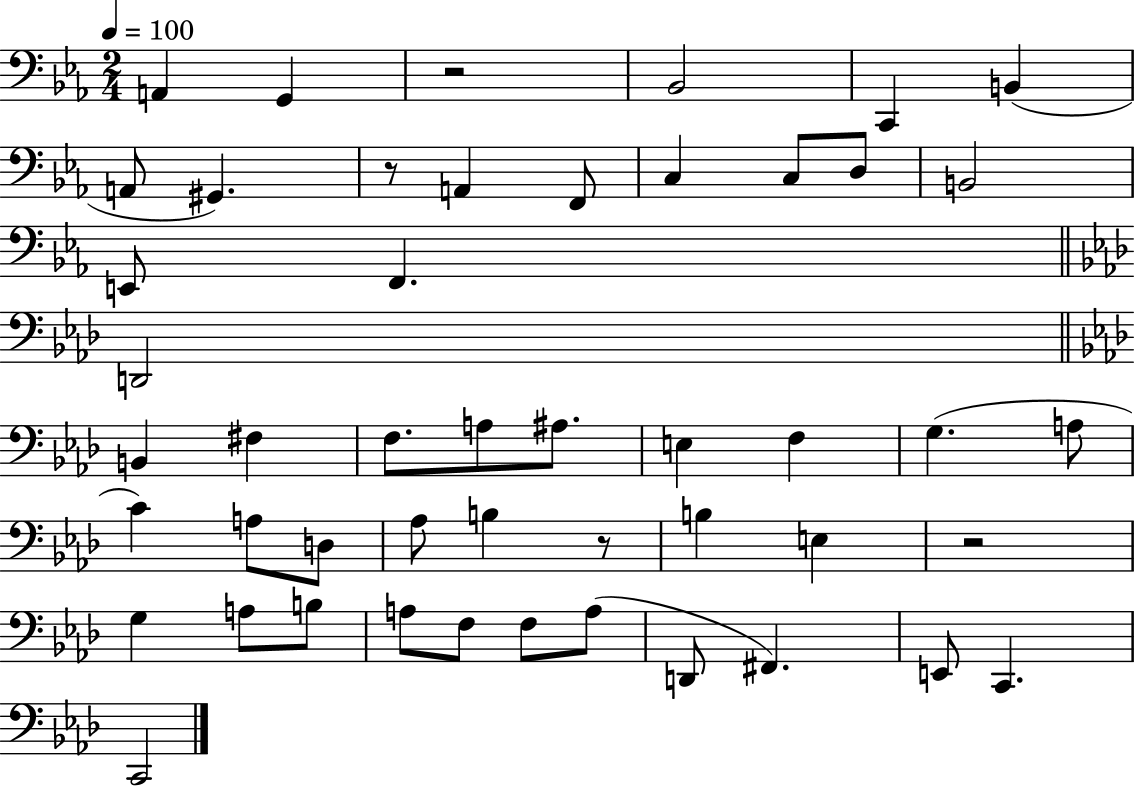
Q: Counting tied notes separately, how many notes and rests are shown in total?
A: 48